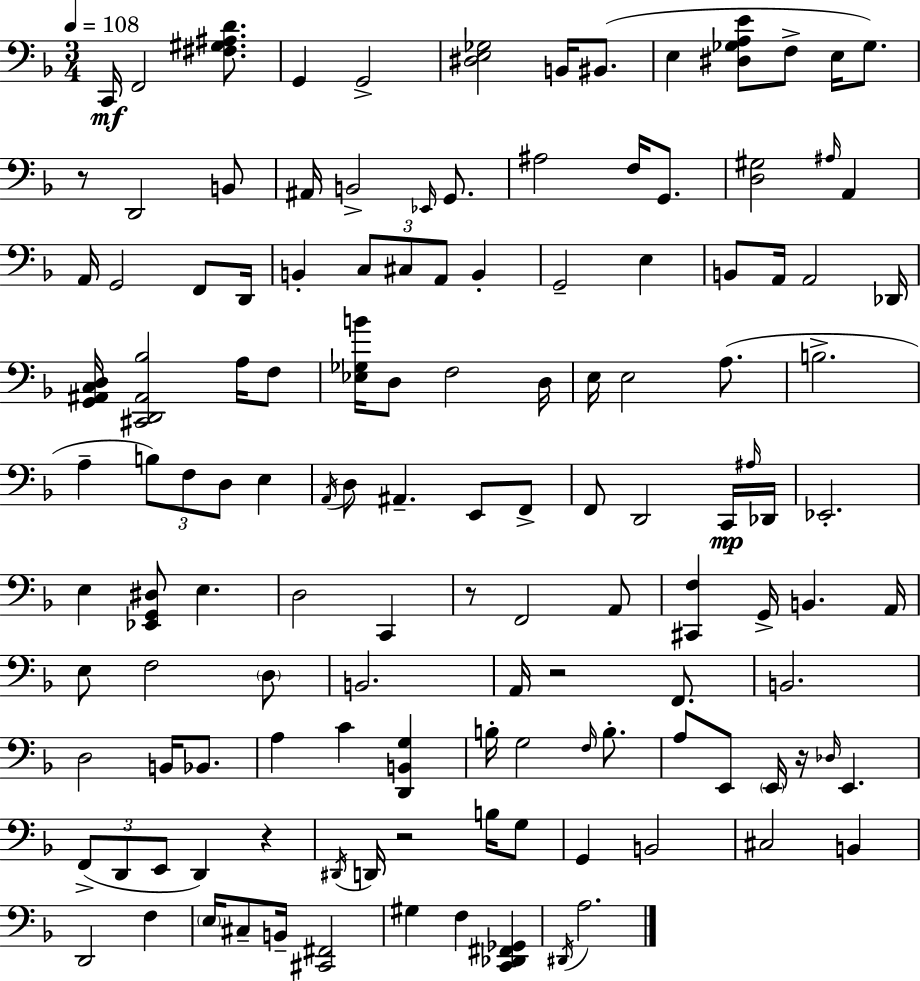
{
  \clef bass
  \numericTimeSignature
  \time 3/4
  \key f \major
  \tempo 4 = 108
  c,16\mf f,2 <fis gis ais d'>8. | g,4 g,2-> | <dis e ges>2 b,16 bis,8.( | e4 <dis ges a e'>8 f8-> e16 ges8.) | \break r8 d,2 b,8 | ais,16 b,2-> \grace { ees,16 } g,8. | ais2 f16 g,8. | <d gis>2 \grace { ais16 } a,4 | \break a,16 g,2 f,8 d,16 | b,4-. \tuplet 3/2 { c8 cis8 a,8 } b,4-. | g,2-- e4 | b,8 a,16 a,2 des,16 | \break <g, ais, c d>16 <cis, d, ais, bes>2 a16 f8 | <ees ges b'>16 d8 f2 d16 | e16 e2 a8.( | b2.-> | \break a4-- \tuplet 3/2 { b8) f8 d8 } e4 | \acciaccatura { a,16 } d8 ais,4.-- e,8 f,8-> | f,8 d,2 c,16\mp \grace { ais16 } des,16 | ees,2.-. | \break e4 <ees, g, dis>8 e4. | d2 c,4 | r8 f,2 a,8 | <cis, f>4 g,16-> b,4. a,16 | \break e8 f2 \parenthesize d8 | b,2. | a,16 r2 f,8. | b,2. | \break d2 b,16 bes,8. | a4 c'4 <d, b, g>4 | b16-. g2 \grace { f16 } b8.-. | a8 e,8 \parenthesize e,16 r16 \grace { des16 } e,4. | \break \tuplet 3/2 { f,8->( d,8 e,8 } d,4) r4 | \acciaccatura { dis,16 } d,16 r2 b16 g8 | g,4 b,2 | cis2 b,4 | \break d,2 f4 | \parenthesize e16 cis8-- b,16-- <cis, fis,>2 | gis4 f4 <c, des, fis, ges,>4 | \acciaccatura { dis,16 } a2. | \break \bar "|."
}